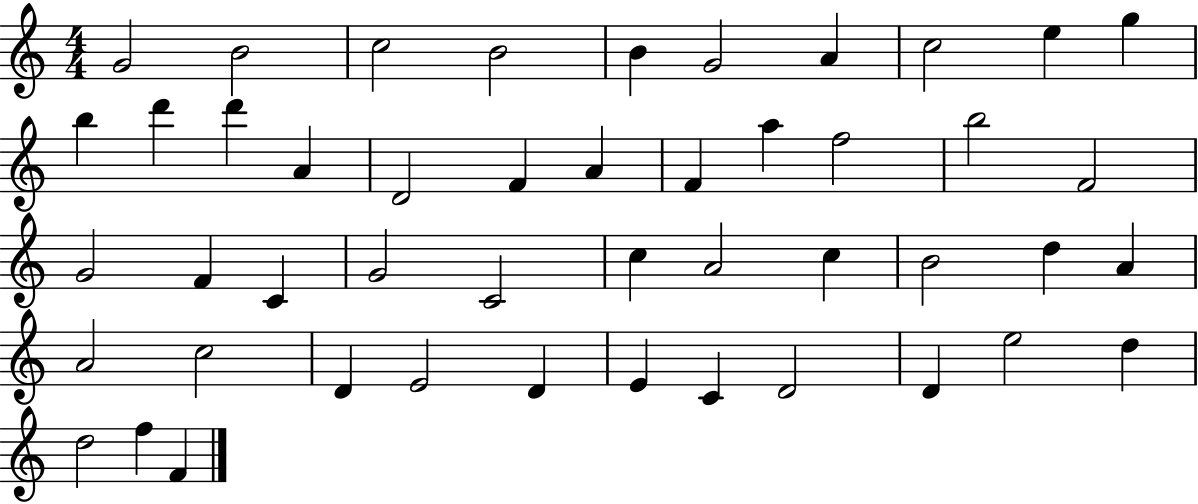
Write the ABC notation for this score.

X:1
T:
M:4/4
L:1/8
K:C
G4 B4 | c4 B4 | B2 G4 A2 | c4 e2 g2 |
b2 d'2 d'2 A2 | D4 F2 A2 | F2 a2 f4 | b4 F4 |
G4 F2 C2 | G4 C4 | c2 A4 c2 | B4 d2 A2 |
A4 c4 | D2 E4 D2 | E2 C2 D4 | D2 e4 d2 |
d4 f2 F2 |]